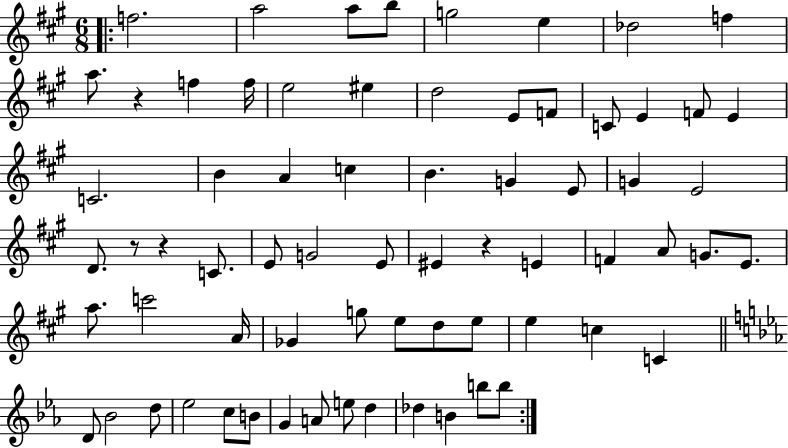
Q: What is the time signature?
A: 6/8